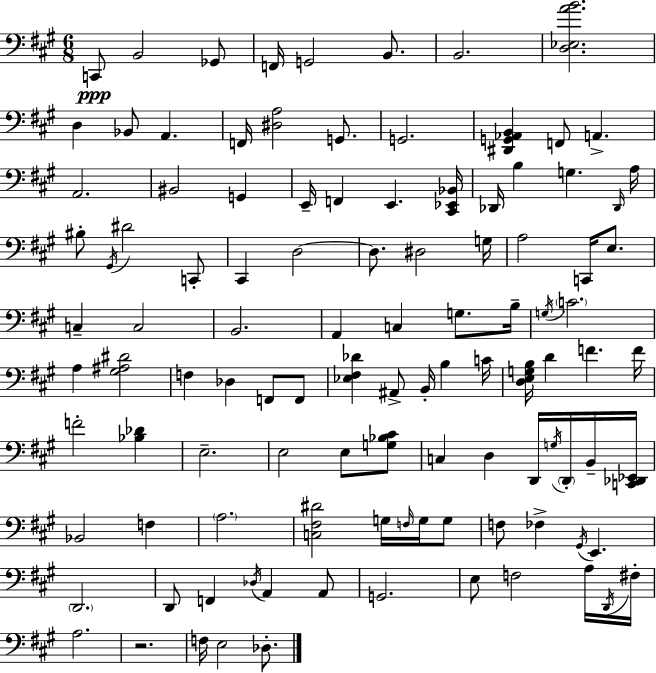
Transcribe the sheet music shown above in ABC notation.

X:1
T:
M:6/8
L:1/8
K:A clef=bass
!ppp!=C,, B,,4 _G,, | =F,,/2 =G,,4 B,,3/2 | B,,6 | [D,_E,AB]6 |
D,2 _B,, A,,3 | =F,,/2 [^D,A,]4 =G,,3/2 | =G,,6 | [^D,,=G,,_A,,B,,]2 =F,, !accent!=A,,3 |
A,,6 | ^B,,4 =G,,2 | !tenuto!E,,/2 =F,,2 E,,3 [C,,_E,,_B,,]/2 | _D,,/2 B,2 =G,3 {_D,,/2} A,/2 |
.^B, {/G,,/2} ^D4 .=C,, | C,,2 D,4- | D,3/2 ^D,4 =G,/2 | A,4 =C,,/2 E,3/2 |
!tenuto!=C,2 =C,4 | B,,6 | A,,2 =C,2 =G,3/2 !tenuto!B,/2 | {/=G,/2} =C6 |
A,2 [G,^A,^D]4 | =F,2 _D,2 =F,, =F,, | [_E,F,_D]2 !accent!^A,, .B,,/2 B,2 =C/2 | [D,E,=G,B,]/2 D2 =F3 =F/2 |
.=F4 [_B,_D]2 | !tenuto!E,6 | E,4 E, [=G,_B,C] | =C,2 D,2 D,,/2 {/=G,/2} .D,,/2 !tenuto!B,,/2 [=C,,_D,,_E,,]/2 |
_B,,4 =F,2 | A,6 | [=C,F,^D]4 =G,/2 {=F,/2} =G,/2 =G, | =F, !accent!_F,2 {/G,,/2} E,,3 |
D,,6 | D,, =F,,2 {/_D,/2} A,,2 A,, | =G,,6 | E, =F,4 A,/2 {/D,,/2} .^F,/2 |
A,6 | z6 | =F,/2 E,4 ._D,3/2 |]